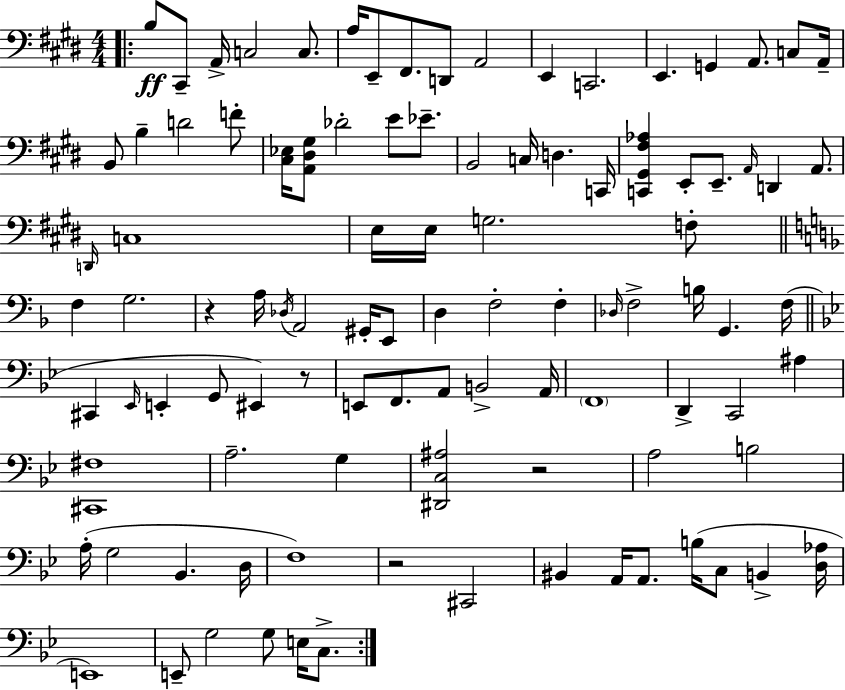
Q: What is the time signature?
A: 4/4